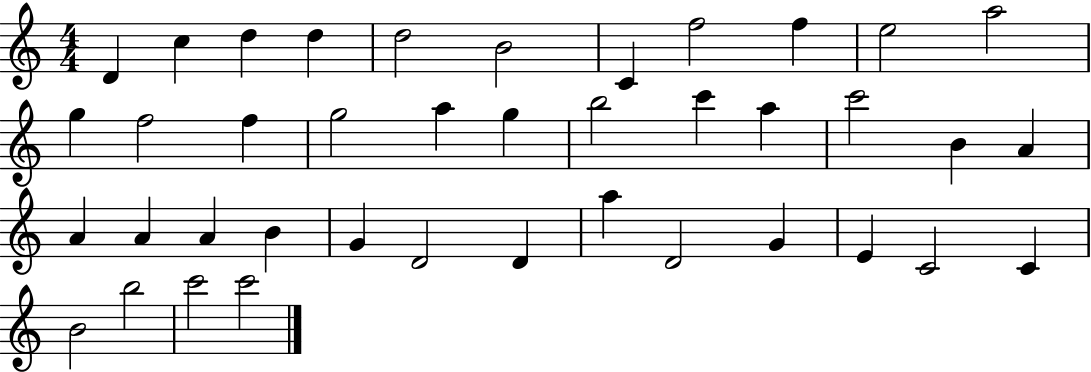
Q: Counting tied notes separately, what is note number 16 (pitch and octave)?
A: A5